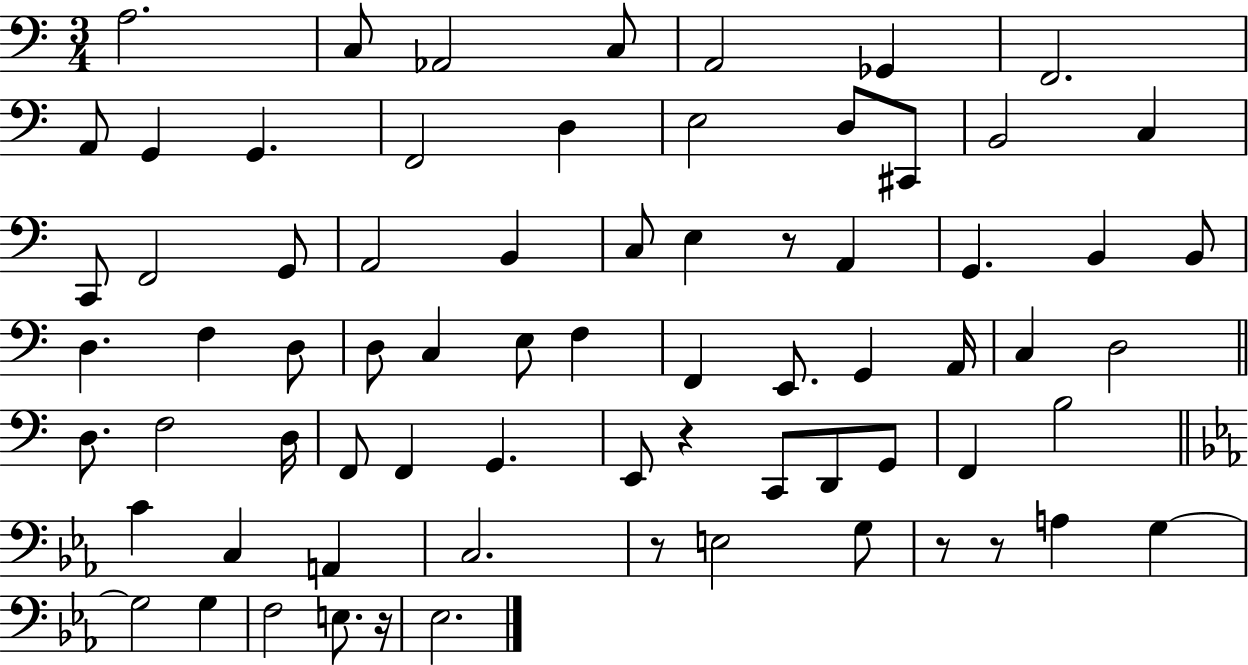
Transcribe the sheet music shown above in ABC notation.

X:1
T:
M:3/4
L:1/8
K:C clef=bass
A,6 | C, _A,,4 C, | A,,4 _G,,2 | F,,6 |
A,, G,,2 G,,3 | F,,4 D,2 | E,4 D, ^C,, | B,,4 C,2 |
C,, F,,4 G,, | A,,4 B,,2 | C, E,2 z A,,2 | G,,3 B,,2 B,, |
D,3 F,2 D, | D, C,2 E, F,2 | F,,2 E,,3/2 G,,2 A,,/2 | C,2 D,4 ||
K:C clef=bass
D,3/2 F,4 D,/2 | F,, F,,2 G,,3 | E,, z2 C,, D,, G,, | F,,2 B,4 ||
K:Cm clef=bass
C2 C,2 =A,,2 | C,6 | z =E,4 G, | z z =A,2 G,2- |
G,4 G,2 | F,4 =E,3/2 z/2 | E,6 |]